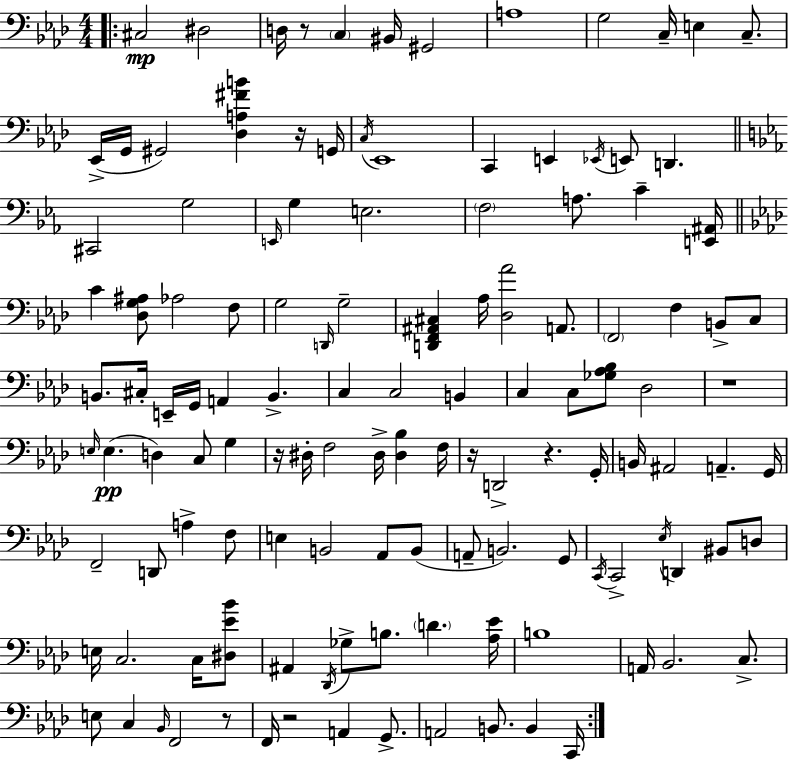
X:1
T:
M:4/4
L:1/8
K:Fm clef=bass
|: !mp!^C,4 ^D,4 | =D,/2 z C,2 ^B,,/2 ^G,,4 | =A,8 | G,4 !tenuto!C,/2 =E,2 !tenuto!C,3/2 |
(!accent!E,,/2 G,,/2 ^G,,4) [D,=A,^F=B]2 z/2 =G,,/2 | {/C,/2} E,,8 | C,,2 =E,,2 {/_E,,/2} =E,, =D,,3 ||
K:Eb clef=bass
^C,,4 G,4 | {=E,,/2} G,2 =E,6 | F,4 =A,3/2 !tenuto!C2 [=E,,^A,,]/2 ||
K:Fm clef=bass
C2 [D,G,^A,] _A,4 F, | G,4 {=D,,/2} !tenuto!G,4 | [=D,,F,,^A,,^C,]2 _A,/2 [_D,_A]4 =A,,3/2 | F,,4 F,2 !accent!=B,, C, |
=B,,3/2 .^C,/2 !tenuto!=E,,/2 G,,/2 =A,,2 !accent!=B,,3 | C,2 C,4 =B,,2 | C,2 C, [_G,A,B,] D,4 | z8 |
{=E,/2} (!pp!=E,3 =D,2) C, G,2 | z/2 .^D,/2 F,4 !accent!^D,/2 [^D,B,]2 F,/2 | z/2 !accent!=D,,4 z3 .G,,/2 | =B,,/2 ^A,,4 !tenuto!=A,,3 G,,/2 |
!tenuto!F,,4 =D,, !accent!=A,2 F, | =E,2 =B,,4 A,, (=B,, | !tenuto!=A,, =B,,6) G,, | {/C,,/2} !accent!C,,4 {/E,/2} =D,,2 ^B,, =D, |
=E,/2 C,6 C,/2 [^D,_EB] | ^A,,2 {/D,,/2} !accent!_G, =B,3/2 =D3 [_A,E]/2 | =B,8 | =A,,/2 B,,6 !accent!C,3/2 |
=E, C,2 {B,,/2} F,,4 z | F,,/2 z4 =A,,2 !accent!G,,3/2 | =A,,4 =B,,3/2 =B,,2 C,,/2 :|